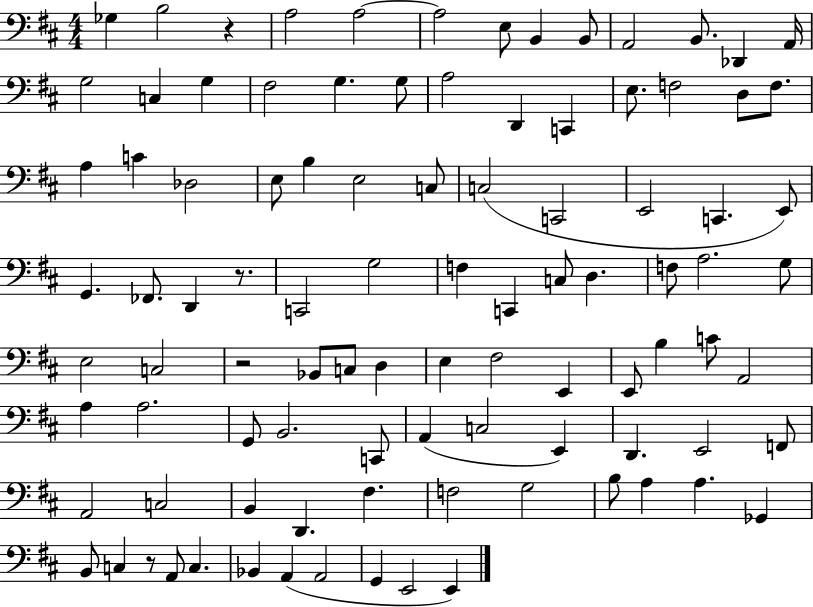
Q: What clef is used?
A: bass